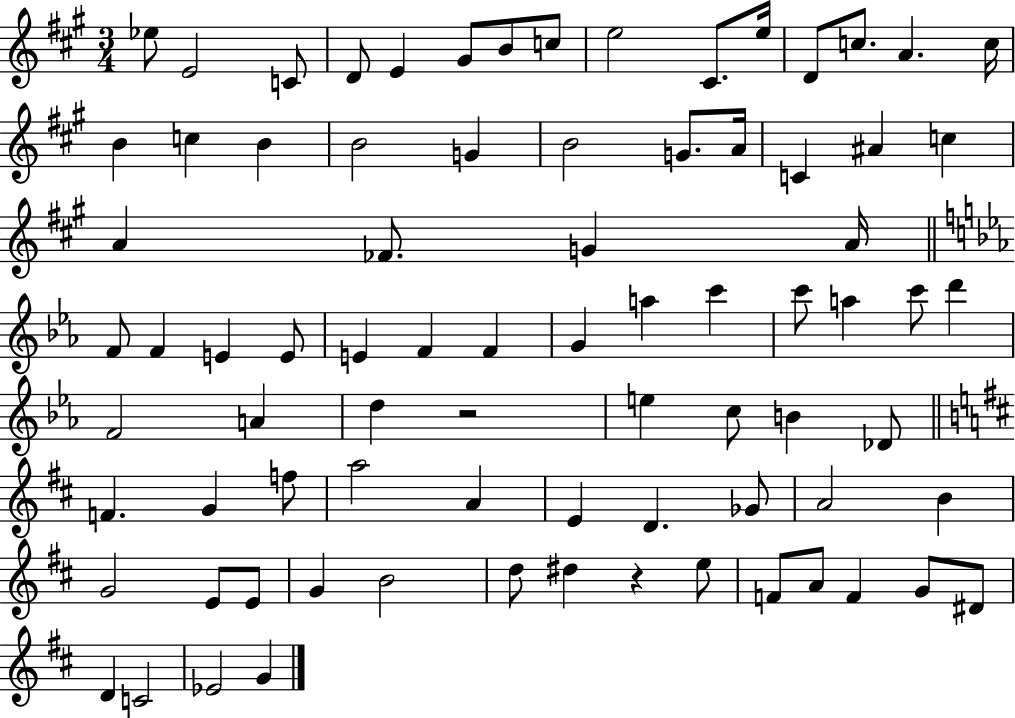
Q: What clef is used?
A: treble